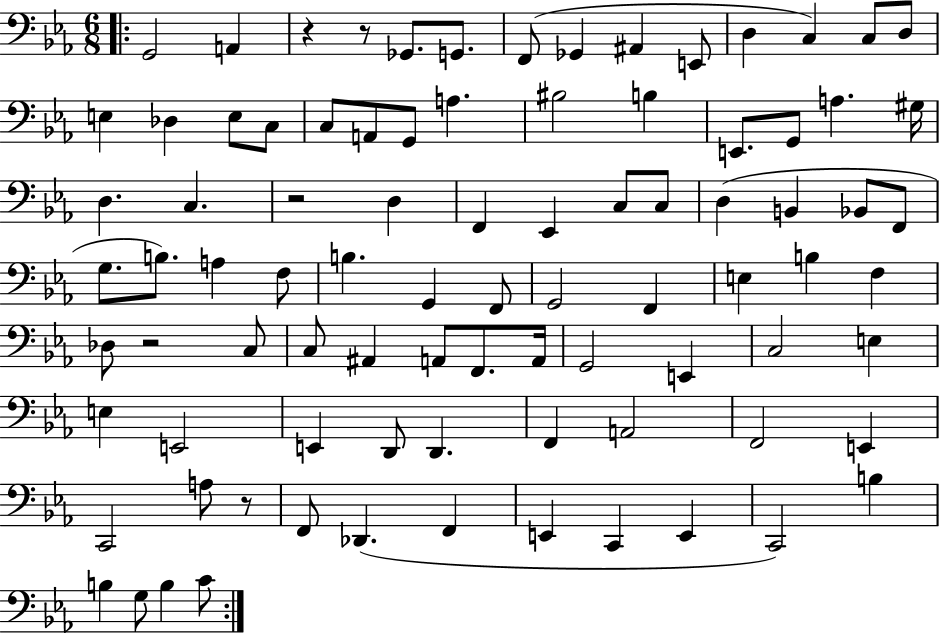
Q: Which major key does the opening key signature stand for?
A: Eb major